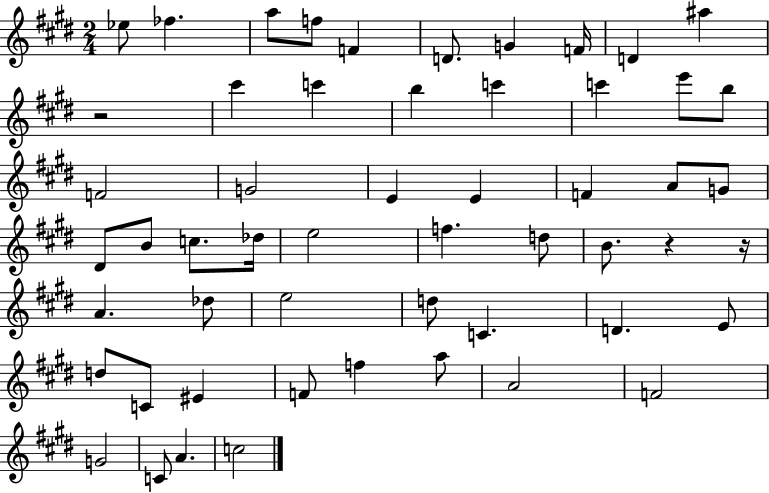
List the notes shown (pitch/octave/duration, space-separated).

Eb5/e Fb5/q. A5/e F5/e F4/q D4/e. G4/q F4/s D4/q A#5/q R/h C#6/q C6/q B5/q C6/q C6/q E6/e B5/e F4/h G4/h E4/q E4/q F4/q A4/e G4/e D#4/e B4/e C5/e. Db5/s E5/h F5/q. D5/e B4/e. R/q R/s A4/q. Db5/e E5/h D5/e C4/q. D4/q. E4/e D5/e C4/e E#4/q F4/e F5/q A5/e A4/h F4/h G4/h C4/e A4/q. C5/h